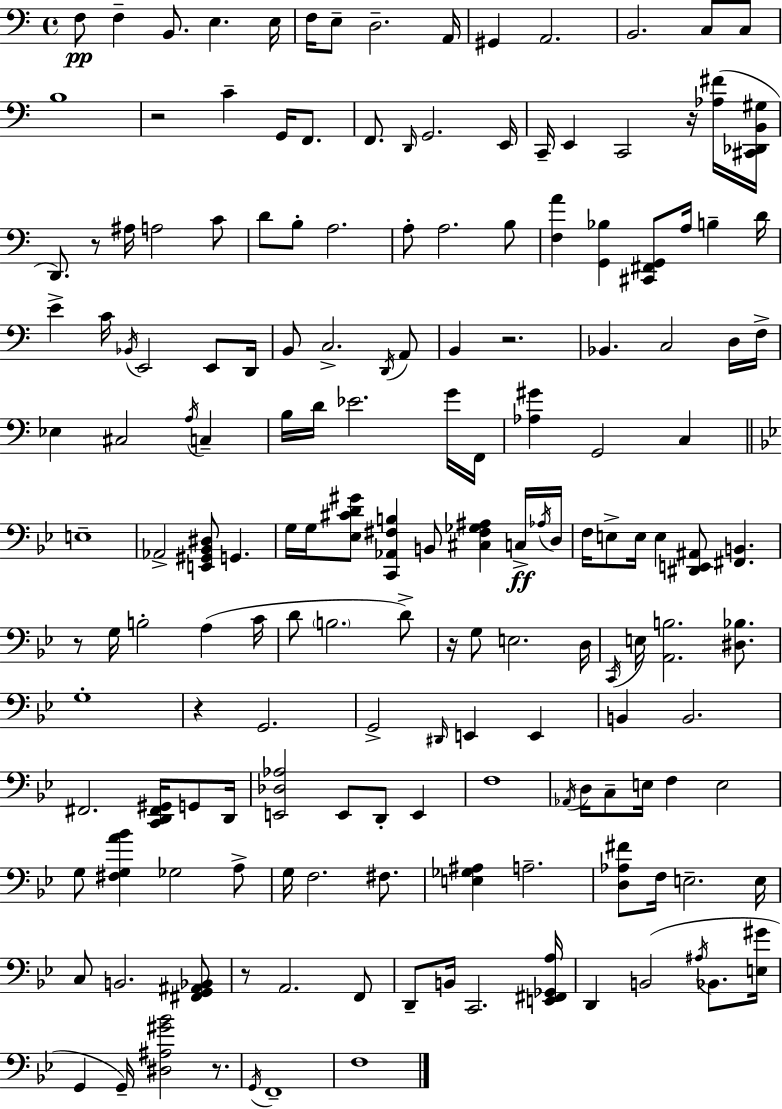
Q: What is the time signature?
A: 4/4